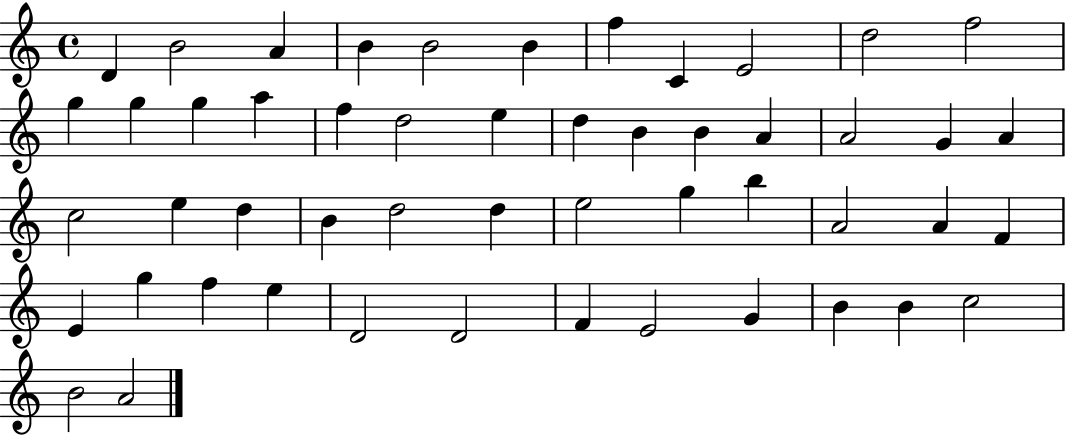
{
  \clef treble
  \time 4/4
  \defaultTimeSignature
  \key c \major
  d'4 b'2 a'4 | b'4 b'2 b'4 | f''4 c'4 e'2 | d''2 f''2 | \break g''4 g''4 g''4 a''4 | f''4 d''2 e''4 | d''4 b'4 b'4 a'4 | a'2 g'4 a'4 | \break c''2 e''4 d''4 | b'4 d''2 d''4 | e''2 g''4 b''4 | a'2 a'4 f'4 | \break e'4 g''4 f''4 e''4 | d'2 d'2 | f'4 e'2 g'4 | b'4 b'4 c''2 | \break b'2 a'2 | \bar "|."
}